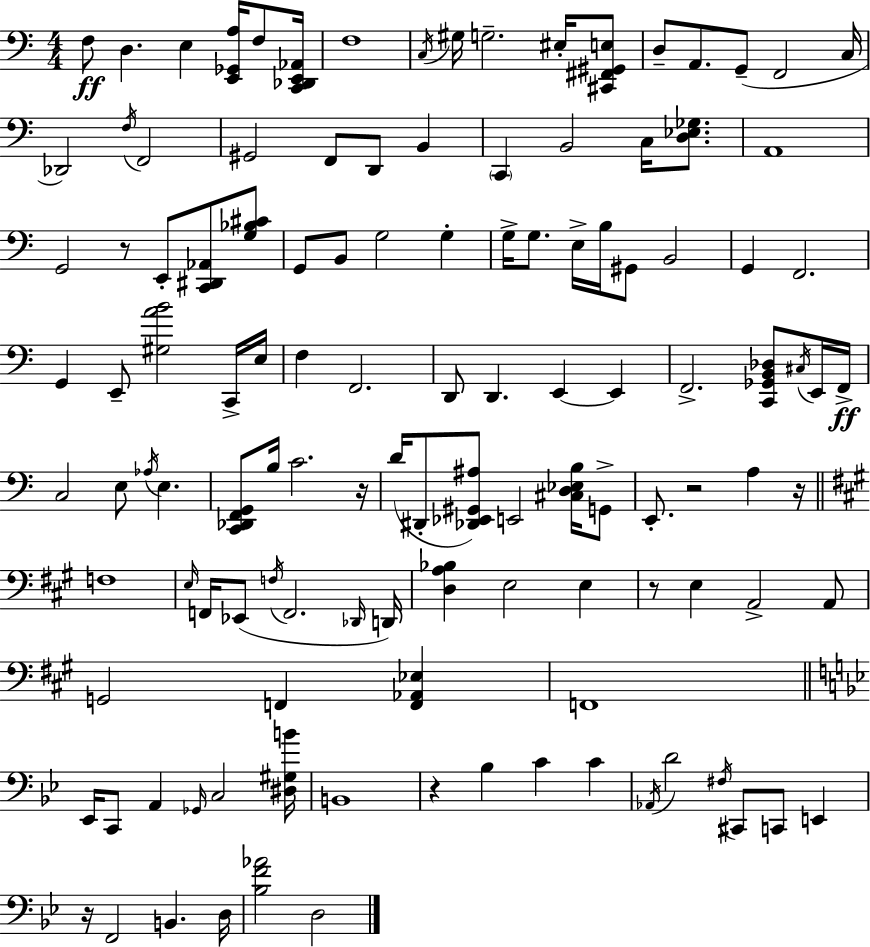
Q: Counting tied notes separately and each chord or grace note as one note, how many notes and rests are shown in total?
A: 122